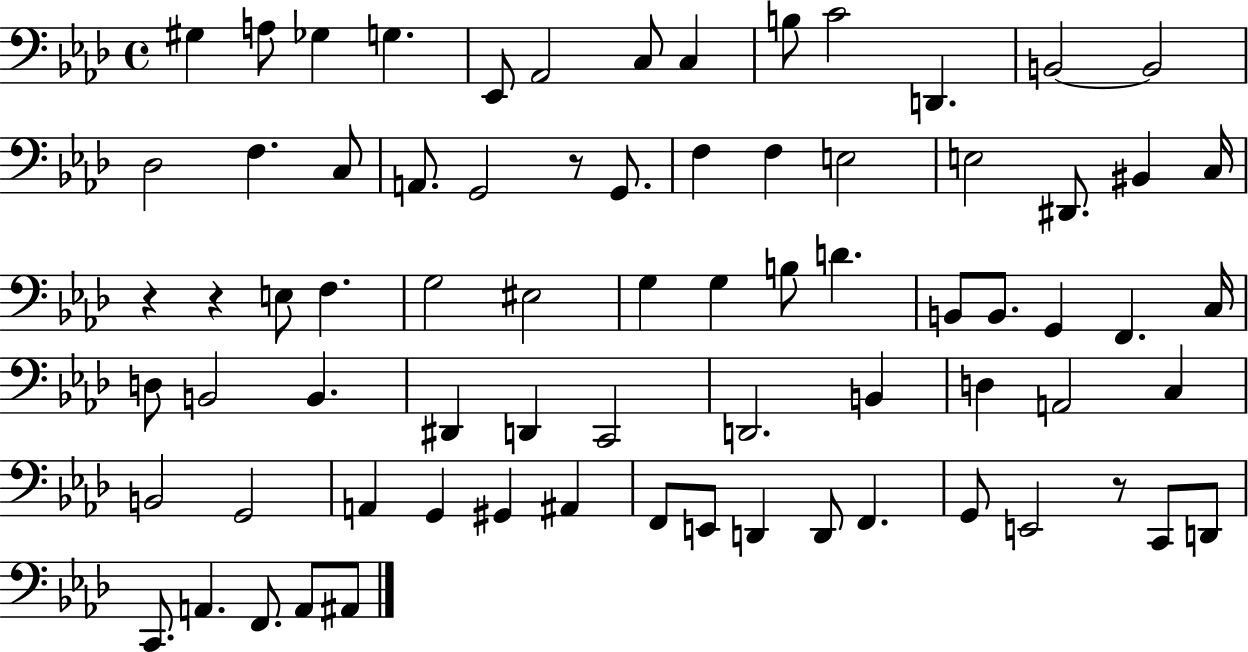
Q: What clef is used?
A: bass